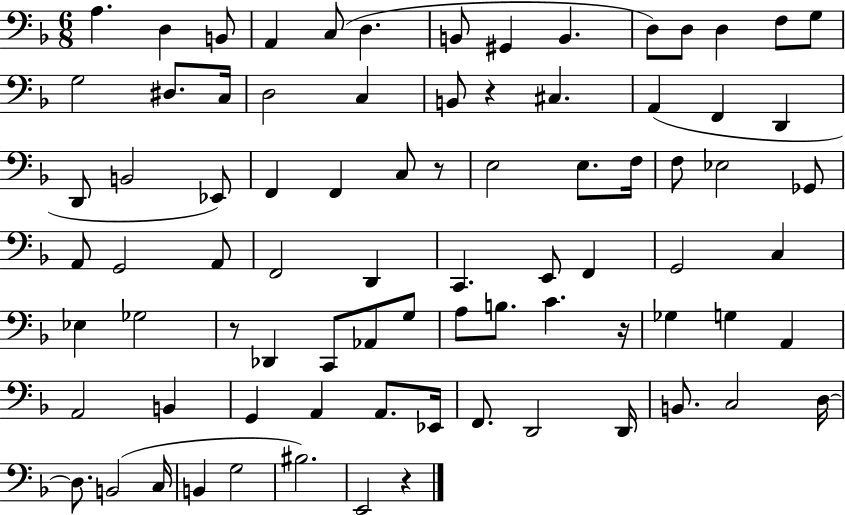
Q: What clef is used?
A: bass